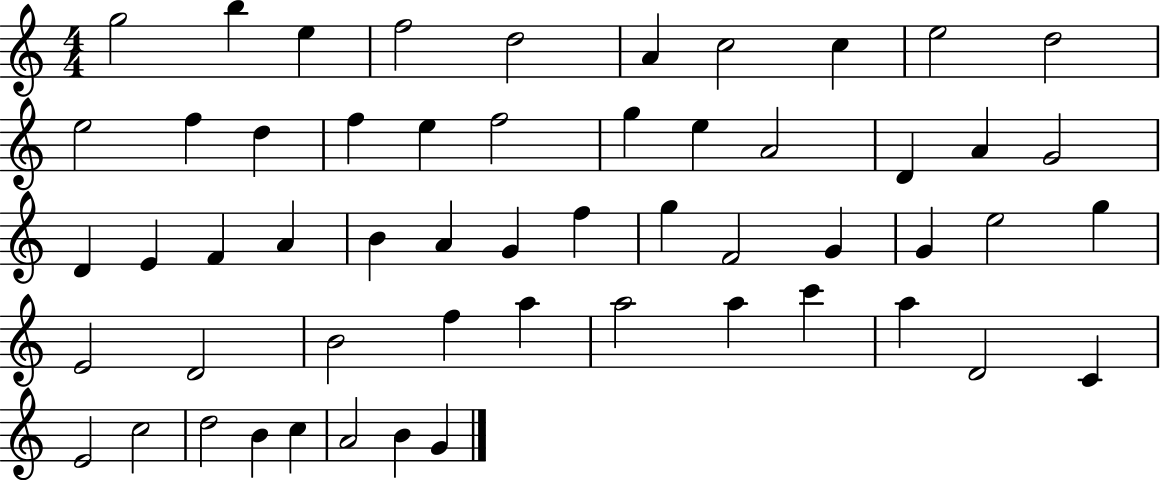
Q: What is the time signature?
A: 4/4